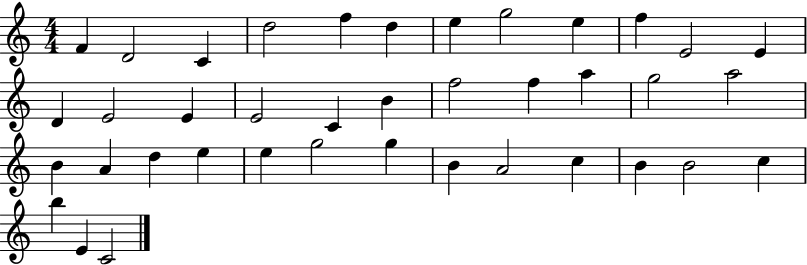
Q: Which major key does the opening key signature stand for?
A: C major